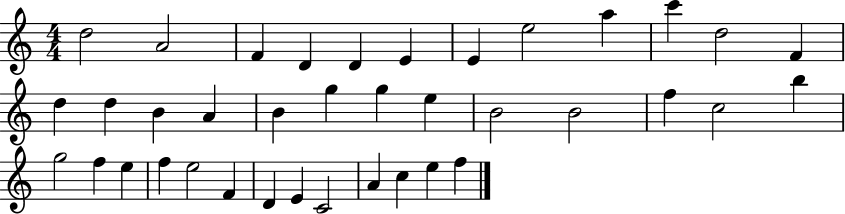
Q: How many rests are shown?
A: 0